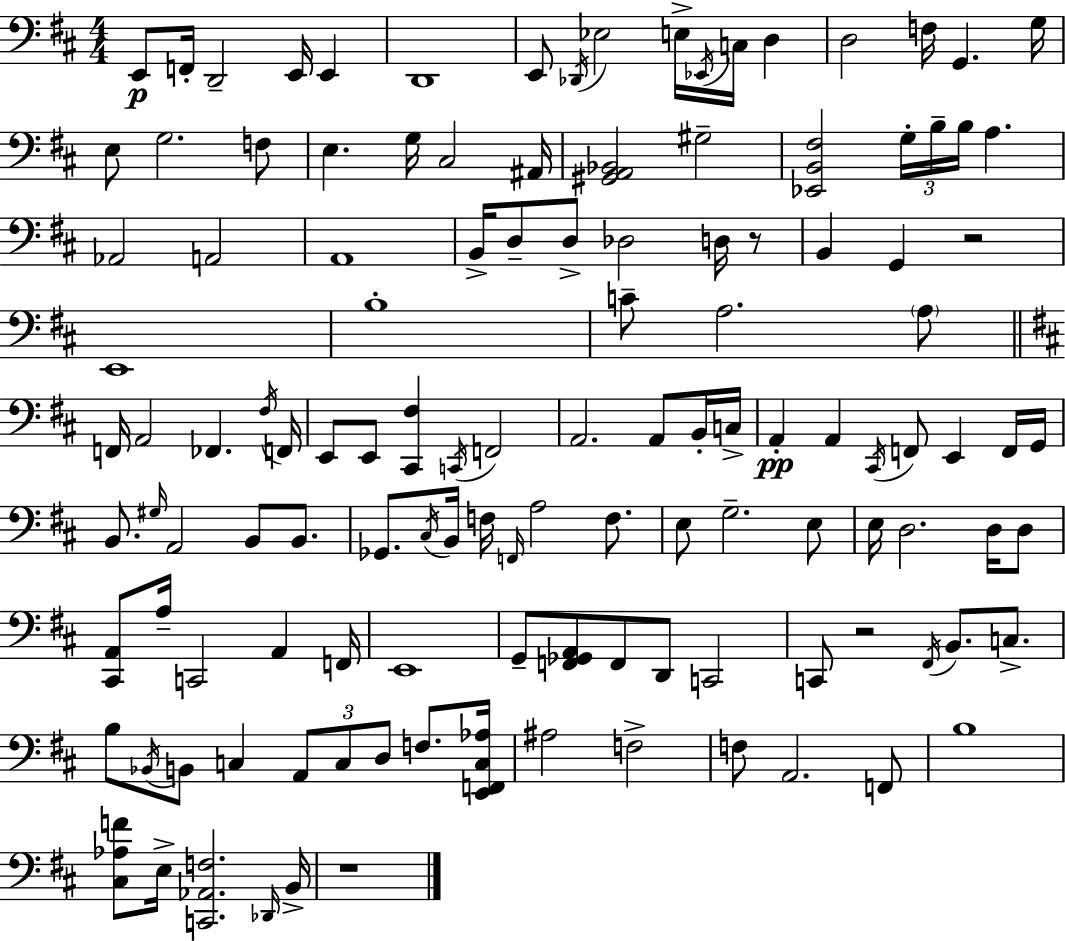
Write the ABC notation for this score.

X:1
T:
M:4/4
L:1/8
K:D clef=bass
!p!E,, .=F,,/2 !tenuto!D,,4 E,,/2 E,,2 | D,,8 | E,, {/_D,,/2} _E,4 !accent!=E,/2 {/_E,,/2} =C,/2 =D,2 | D,4 =F,/2 G,,3 G,/2 |
E, G,6 =F, | E,3 G,/2 C,4 ^A,,/2 | [^G,,A,,_B,,]4 !tenuto!^G,4 | [_E,,B,,F,]4 (3.G,/2 !tenuto!B,/2 B,/2 A,3 |
_A,,4 =A,,4 | A,,8 | !accent!B,,/2 !tenuto!D, !accent!D, _D,4 =D,/2 z | B,,2 G,,2 z4 |
E,,8 | .B,8 | !tenuto!=C A,6 A, ||
K:Bm clef=bass
=F,,/2 A,,4 _F,,3 {/^F,/2} =F,,/2 | E,, E,, [C,,F,]2 {/=C,,/2} =F,,4 | A,,6 A,, .B,,/2 !accent!=C,/2 | !pp!.A,,2 A,,2 {/C,,/2} =F,, E,,2 =F,,/2 G,,/2 |
B,,3/2 {^G,/2} A,,4 B,, B,,3/2 | _G,,3/2 {/C,/2} B,,/2 =F,/2 {=F,,/2} A,4 =F,3/2 | E, !tenuto!G,6 E, | E,/2 D,6 D,/2 D, |
[C,,A,,] !tenuto!A,/2 =C,,4 A,,2 =F,,/2 | E,,8 | !tenuto!G,, [=F,,_G,,A,,] =F,, D,, =C,,4 | =C,, z4 {/F,,/2} B,,3/2 !accent!=C,3/2 |
B, {/_B,,/2} =B,, =C,2 (3A,, =C, D, =F,3/2 [E,,=F,,=C,_A,]/2 | ^A,4 !accent!=F,4 | =F, A,,6 =F,, | B,8 |
[C,_A,=F] !accent!E,/2 [=C,,_A,,=F,]6 {_D,,/2} !accent!B,,/2 | z8 |]